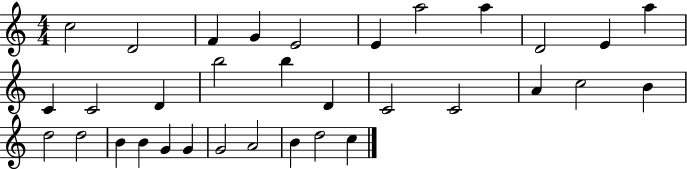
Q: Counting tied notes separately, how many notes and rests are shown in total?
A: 33